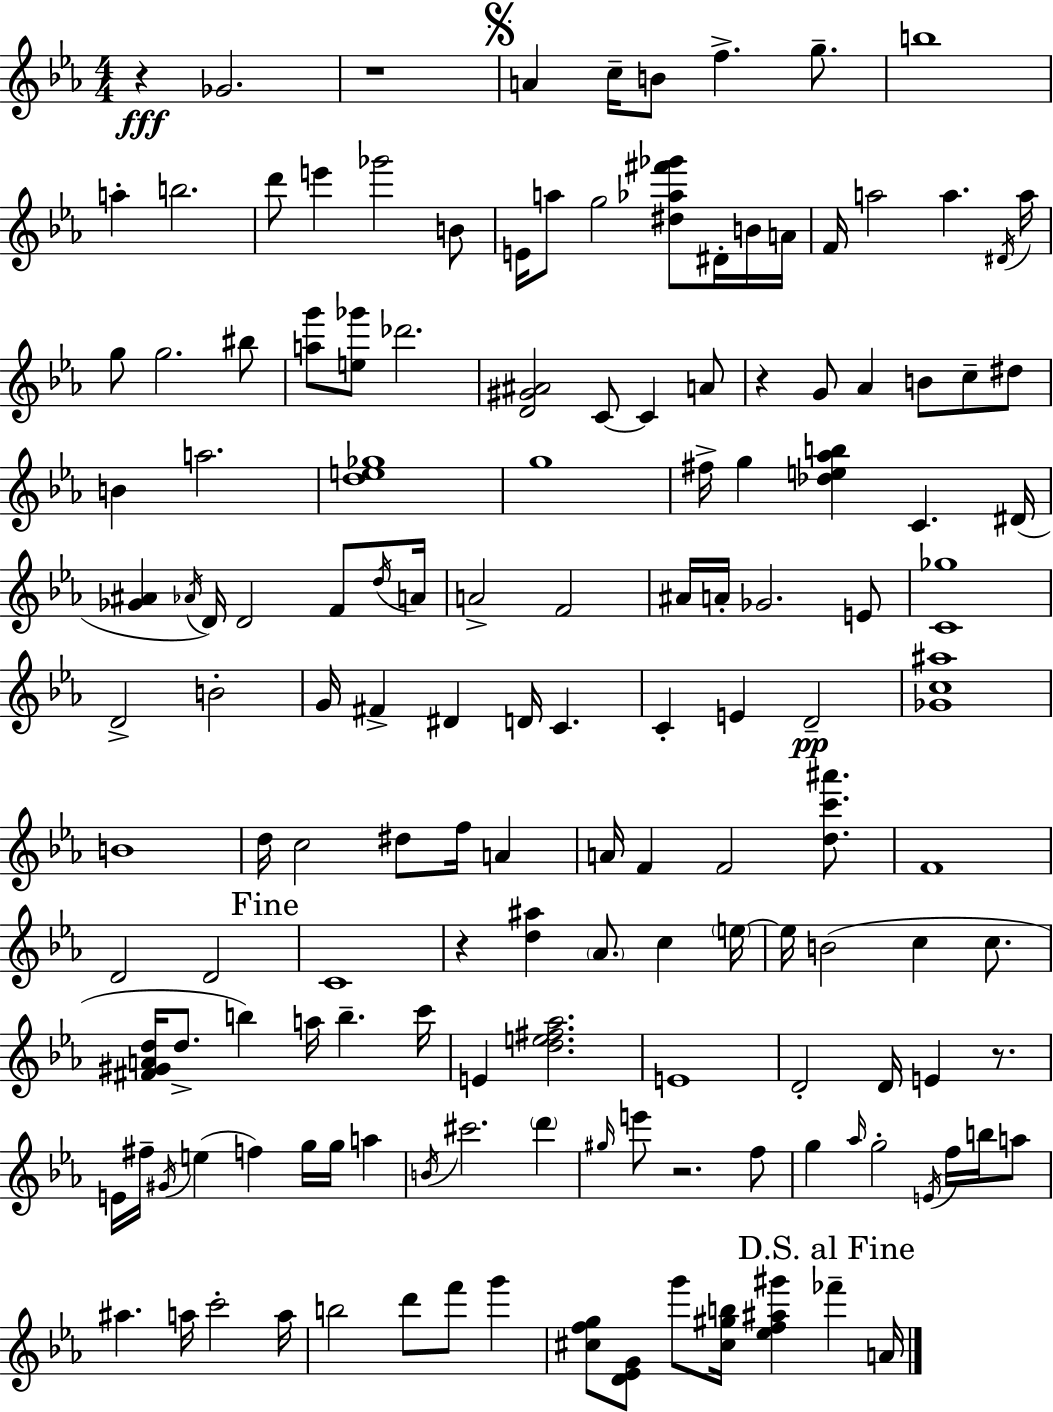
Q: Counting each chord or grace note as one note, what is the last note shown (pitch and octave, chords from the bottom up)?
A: A4